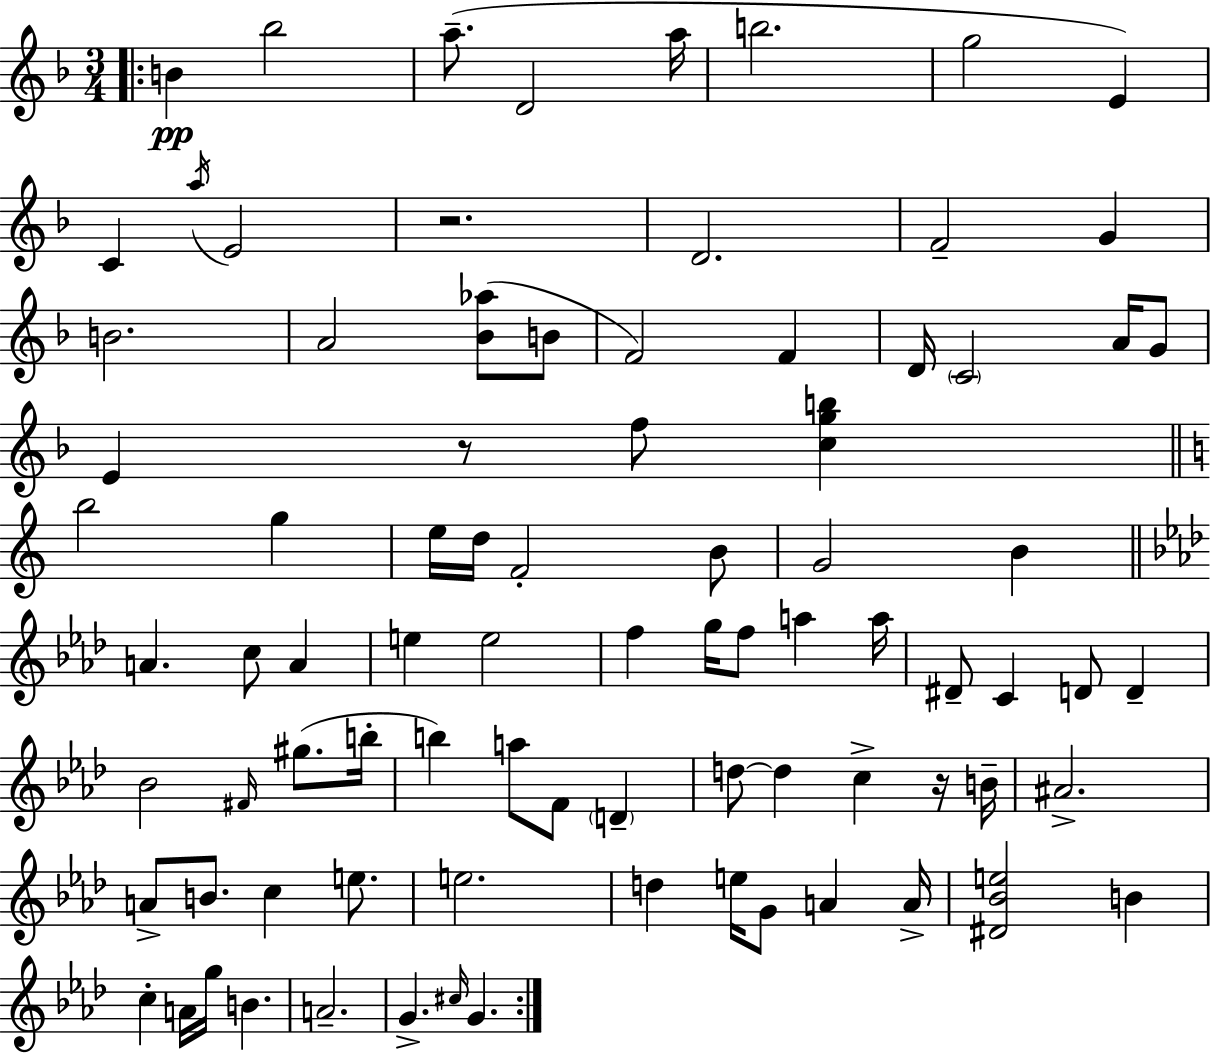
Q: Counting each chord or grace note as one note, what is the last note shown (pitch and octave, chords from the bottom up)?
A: G4